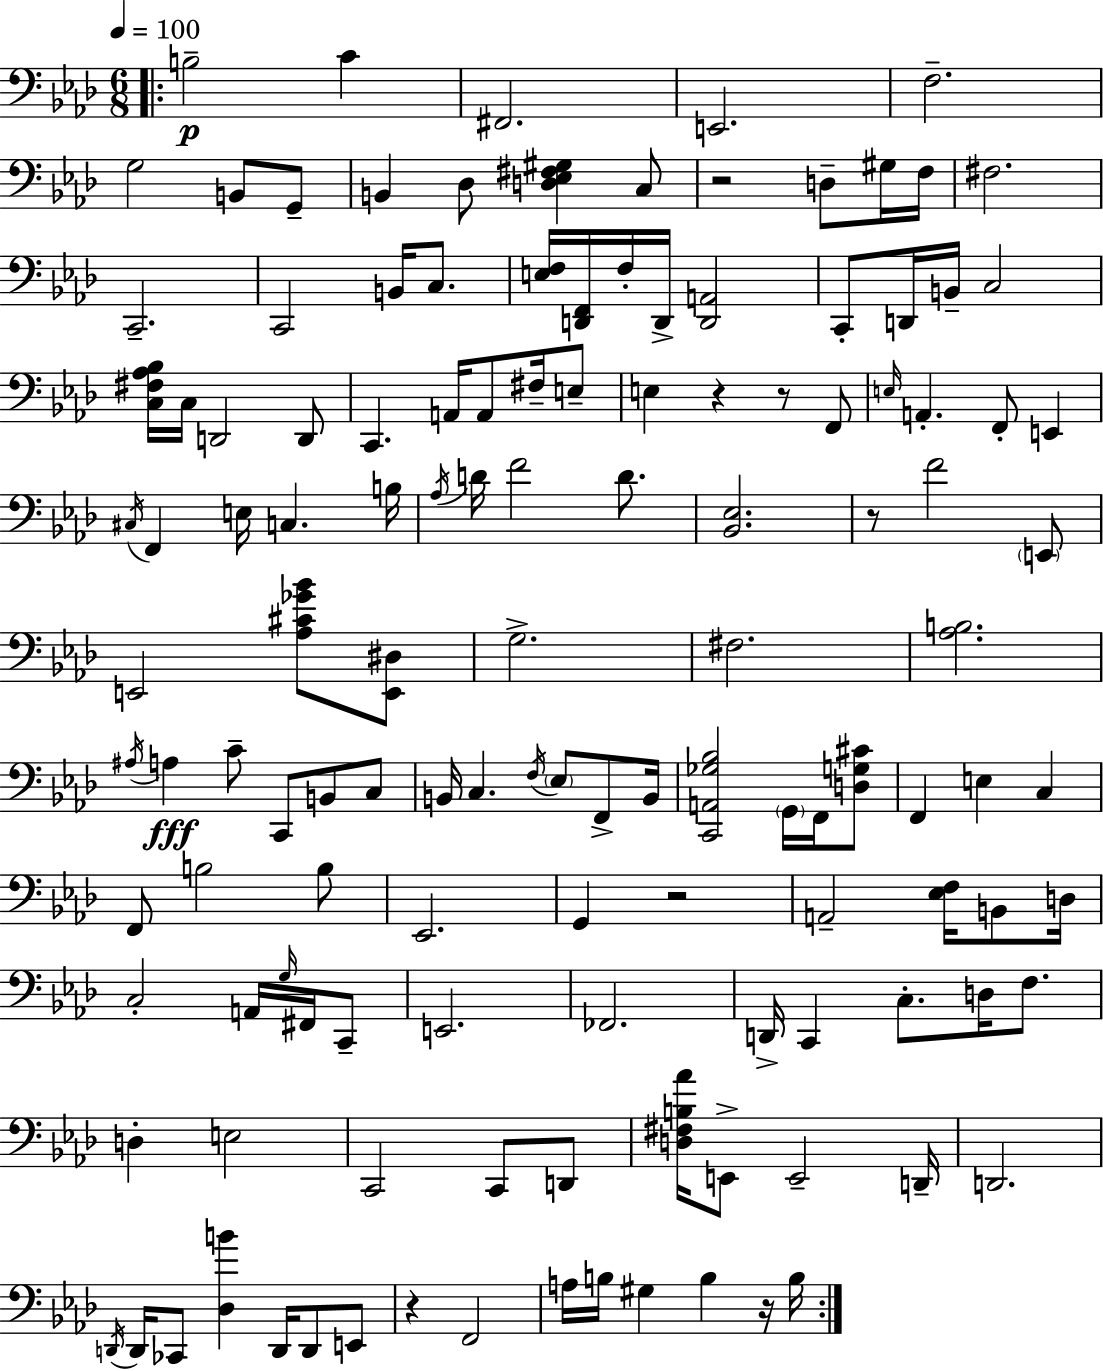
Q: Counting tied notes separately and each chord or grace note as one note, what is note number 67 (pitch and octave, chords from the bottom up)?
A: B2